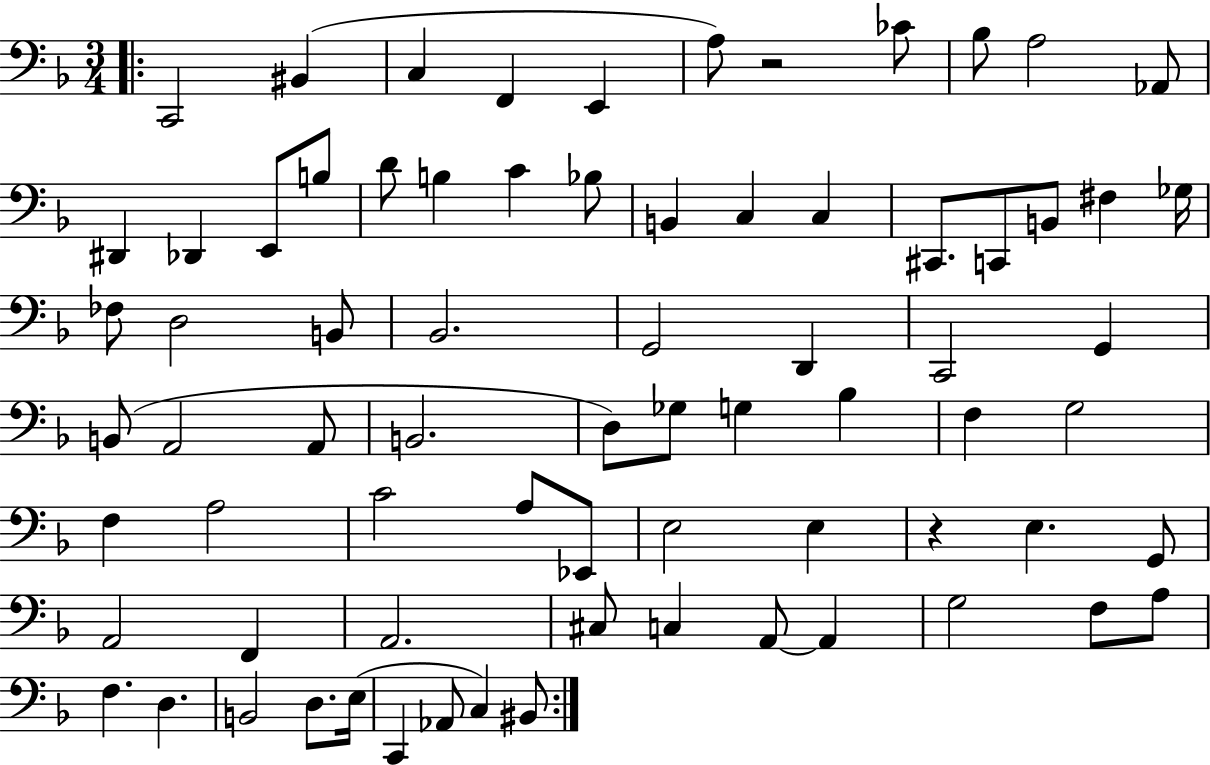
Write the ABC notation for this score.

X:1
T:
M:3/4
L:1/8
K:F clef=bass
|: C,,4 (^B,,2 | C,2 F,,2 E,,2 | A,) z4 _C | B, A,4 _A,, |
^D,,2 _D,,2 E,, =B, | D =B,2 C2 _B, | =B,,2 C,2 C,2 | ^C,,3/2 =C,, =B,, ^F,2 _G,/2 |
_F, D,4 =B,, | B,,6 | G,,4 D,,2 | C,,4 G,,2 |
(=B,, A,,4 A,, | =B,,6 | D,) _G, =G,2 B,2 | F,2 G,4 |
F,2 A,4 | C4 A, _E,, | E,4 E,2 | z2 E,3 G,, |
A,,4 F,,2 | A,,6 | ^C, =C,2 A,,- A,,2 | G,4 F, A, |
F,3 D,3 | =B,,4 D,3/2 (E,/2 | C,,2 _A,, C,2) ^B,, :|